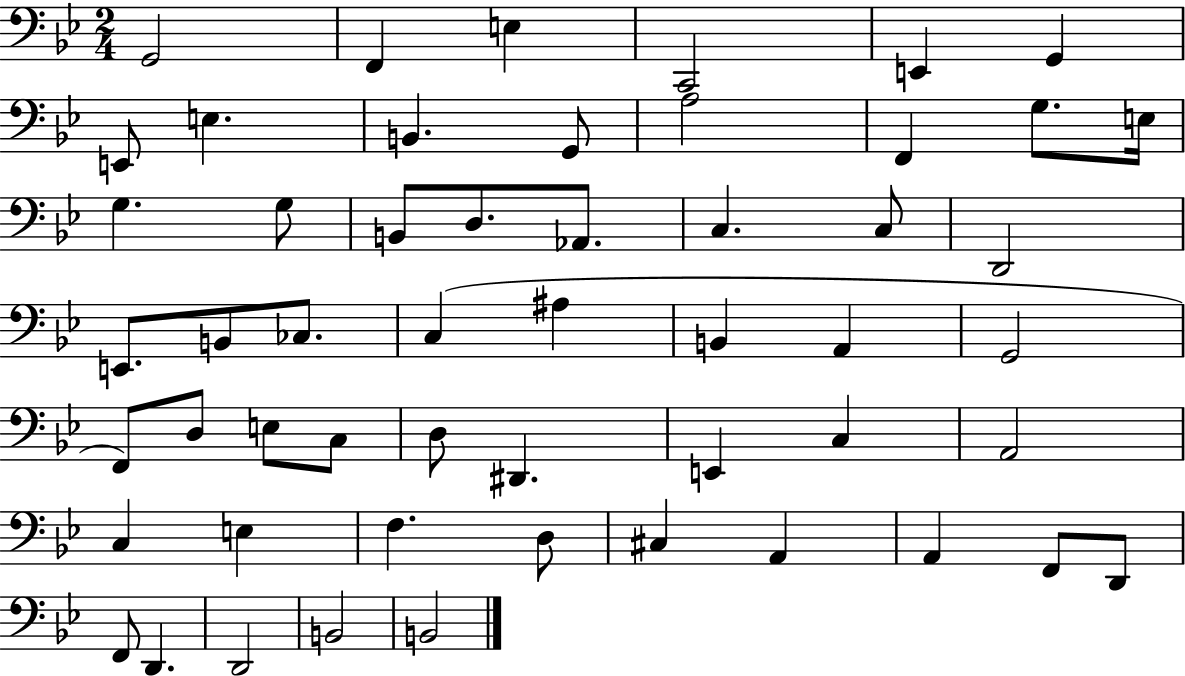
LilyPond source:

{
  \clef bass
  \numericTimeSignature
  \time 2/4
  \key bes \major
  g,2 | f,4 e4 | c,2 | e,4 g,4 | \break e,8 e4. | b,4. g,8 | a2 | f,4 g8. e16 | \break g4. g8 | b,8 d8. aes,8. | c4. c8 | d,2 | \break e,8. b,8 ces8. | c4( ais4 | b,4 a,4 | g,2 | \break f,8) d8 e8 c8 | d8 dis,4. | e,4 c4 | a,2 | \break c4 e4 | f4. d8 | cis4 a,4 | a,4 f,8 d,8 | \break f,8 d,4. | d,2 | b,2 | b,2 | \break \bar "|."
}